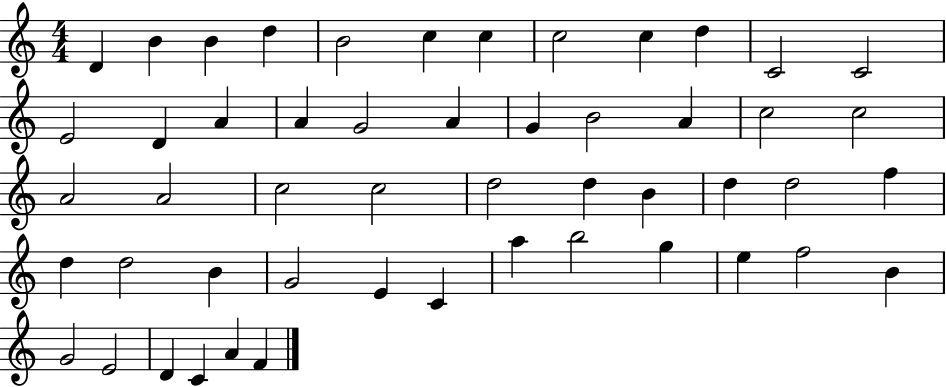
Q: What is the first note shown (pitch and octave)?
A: D4